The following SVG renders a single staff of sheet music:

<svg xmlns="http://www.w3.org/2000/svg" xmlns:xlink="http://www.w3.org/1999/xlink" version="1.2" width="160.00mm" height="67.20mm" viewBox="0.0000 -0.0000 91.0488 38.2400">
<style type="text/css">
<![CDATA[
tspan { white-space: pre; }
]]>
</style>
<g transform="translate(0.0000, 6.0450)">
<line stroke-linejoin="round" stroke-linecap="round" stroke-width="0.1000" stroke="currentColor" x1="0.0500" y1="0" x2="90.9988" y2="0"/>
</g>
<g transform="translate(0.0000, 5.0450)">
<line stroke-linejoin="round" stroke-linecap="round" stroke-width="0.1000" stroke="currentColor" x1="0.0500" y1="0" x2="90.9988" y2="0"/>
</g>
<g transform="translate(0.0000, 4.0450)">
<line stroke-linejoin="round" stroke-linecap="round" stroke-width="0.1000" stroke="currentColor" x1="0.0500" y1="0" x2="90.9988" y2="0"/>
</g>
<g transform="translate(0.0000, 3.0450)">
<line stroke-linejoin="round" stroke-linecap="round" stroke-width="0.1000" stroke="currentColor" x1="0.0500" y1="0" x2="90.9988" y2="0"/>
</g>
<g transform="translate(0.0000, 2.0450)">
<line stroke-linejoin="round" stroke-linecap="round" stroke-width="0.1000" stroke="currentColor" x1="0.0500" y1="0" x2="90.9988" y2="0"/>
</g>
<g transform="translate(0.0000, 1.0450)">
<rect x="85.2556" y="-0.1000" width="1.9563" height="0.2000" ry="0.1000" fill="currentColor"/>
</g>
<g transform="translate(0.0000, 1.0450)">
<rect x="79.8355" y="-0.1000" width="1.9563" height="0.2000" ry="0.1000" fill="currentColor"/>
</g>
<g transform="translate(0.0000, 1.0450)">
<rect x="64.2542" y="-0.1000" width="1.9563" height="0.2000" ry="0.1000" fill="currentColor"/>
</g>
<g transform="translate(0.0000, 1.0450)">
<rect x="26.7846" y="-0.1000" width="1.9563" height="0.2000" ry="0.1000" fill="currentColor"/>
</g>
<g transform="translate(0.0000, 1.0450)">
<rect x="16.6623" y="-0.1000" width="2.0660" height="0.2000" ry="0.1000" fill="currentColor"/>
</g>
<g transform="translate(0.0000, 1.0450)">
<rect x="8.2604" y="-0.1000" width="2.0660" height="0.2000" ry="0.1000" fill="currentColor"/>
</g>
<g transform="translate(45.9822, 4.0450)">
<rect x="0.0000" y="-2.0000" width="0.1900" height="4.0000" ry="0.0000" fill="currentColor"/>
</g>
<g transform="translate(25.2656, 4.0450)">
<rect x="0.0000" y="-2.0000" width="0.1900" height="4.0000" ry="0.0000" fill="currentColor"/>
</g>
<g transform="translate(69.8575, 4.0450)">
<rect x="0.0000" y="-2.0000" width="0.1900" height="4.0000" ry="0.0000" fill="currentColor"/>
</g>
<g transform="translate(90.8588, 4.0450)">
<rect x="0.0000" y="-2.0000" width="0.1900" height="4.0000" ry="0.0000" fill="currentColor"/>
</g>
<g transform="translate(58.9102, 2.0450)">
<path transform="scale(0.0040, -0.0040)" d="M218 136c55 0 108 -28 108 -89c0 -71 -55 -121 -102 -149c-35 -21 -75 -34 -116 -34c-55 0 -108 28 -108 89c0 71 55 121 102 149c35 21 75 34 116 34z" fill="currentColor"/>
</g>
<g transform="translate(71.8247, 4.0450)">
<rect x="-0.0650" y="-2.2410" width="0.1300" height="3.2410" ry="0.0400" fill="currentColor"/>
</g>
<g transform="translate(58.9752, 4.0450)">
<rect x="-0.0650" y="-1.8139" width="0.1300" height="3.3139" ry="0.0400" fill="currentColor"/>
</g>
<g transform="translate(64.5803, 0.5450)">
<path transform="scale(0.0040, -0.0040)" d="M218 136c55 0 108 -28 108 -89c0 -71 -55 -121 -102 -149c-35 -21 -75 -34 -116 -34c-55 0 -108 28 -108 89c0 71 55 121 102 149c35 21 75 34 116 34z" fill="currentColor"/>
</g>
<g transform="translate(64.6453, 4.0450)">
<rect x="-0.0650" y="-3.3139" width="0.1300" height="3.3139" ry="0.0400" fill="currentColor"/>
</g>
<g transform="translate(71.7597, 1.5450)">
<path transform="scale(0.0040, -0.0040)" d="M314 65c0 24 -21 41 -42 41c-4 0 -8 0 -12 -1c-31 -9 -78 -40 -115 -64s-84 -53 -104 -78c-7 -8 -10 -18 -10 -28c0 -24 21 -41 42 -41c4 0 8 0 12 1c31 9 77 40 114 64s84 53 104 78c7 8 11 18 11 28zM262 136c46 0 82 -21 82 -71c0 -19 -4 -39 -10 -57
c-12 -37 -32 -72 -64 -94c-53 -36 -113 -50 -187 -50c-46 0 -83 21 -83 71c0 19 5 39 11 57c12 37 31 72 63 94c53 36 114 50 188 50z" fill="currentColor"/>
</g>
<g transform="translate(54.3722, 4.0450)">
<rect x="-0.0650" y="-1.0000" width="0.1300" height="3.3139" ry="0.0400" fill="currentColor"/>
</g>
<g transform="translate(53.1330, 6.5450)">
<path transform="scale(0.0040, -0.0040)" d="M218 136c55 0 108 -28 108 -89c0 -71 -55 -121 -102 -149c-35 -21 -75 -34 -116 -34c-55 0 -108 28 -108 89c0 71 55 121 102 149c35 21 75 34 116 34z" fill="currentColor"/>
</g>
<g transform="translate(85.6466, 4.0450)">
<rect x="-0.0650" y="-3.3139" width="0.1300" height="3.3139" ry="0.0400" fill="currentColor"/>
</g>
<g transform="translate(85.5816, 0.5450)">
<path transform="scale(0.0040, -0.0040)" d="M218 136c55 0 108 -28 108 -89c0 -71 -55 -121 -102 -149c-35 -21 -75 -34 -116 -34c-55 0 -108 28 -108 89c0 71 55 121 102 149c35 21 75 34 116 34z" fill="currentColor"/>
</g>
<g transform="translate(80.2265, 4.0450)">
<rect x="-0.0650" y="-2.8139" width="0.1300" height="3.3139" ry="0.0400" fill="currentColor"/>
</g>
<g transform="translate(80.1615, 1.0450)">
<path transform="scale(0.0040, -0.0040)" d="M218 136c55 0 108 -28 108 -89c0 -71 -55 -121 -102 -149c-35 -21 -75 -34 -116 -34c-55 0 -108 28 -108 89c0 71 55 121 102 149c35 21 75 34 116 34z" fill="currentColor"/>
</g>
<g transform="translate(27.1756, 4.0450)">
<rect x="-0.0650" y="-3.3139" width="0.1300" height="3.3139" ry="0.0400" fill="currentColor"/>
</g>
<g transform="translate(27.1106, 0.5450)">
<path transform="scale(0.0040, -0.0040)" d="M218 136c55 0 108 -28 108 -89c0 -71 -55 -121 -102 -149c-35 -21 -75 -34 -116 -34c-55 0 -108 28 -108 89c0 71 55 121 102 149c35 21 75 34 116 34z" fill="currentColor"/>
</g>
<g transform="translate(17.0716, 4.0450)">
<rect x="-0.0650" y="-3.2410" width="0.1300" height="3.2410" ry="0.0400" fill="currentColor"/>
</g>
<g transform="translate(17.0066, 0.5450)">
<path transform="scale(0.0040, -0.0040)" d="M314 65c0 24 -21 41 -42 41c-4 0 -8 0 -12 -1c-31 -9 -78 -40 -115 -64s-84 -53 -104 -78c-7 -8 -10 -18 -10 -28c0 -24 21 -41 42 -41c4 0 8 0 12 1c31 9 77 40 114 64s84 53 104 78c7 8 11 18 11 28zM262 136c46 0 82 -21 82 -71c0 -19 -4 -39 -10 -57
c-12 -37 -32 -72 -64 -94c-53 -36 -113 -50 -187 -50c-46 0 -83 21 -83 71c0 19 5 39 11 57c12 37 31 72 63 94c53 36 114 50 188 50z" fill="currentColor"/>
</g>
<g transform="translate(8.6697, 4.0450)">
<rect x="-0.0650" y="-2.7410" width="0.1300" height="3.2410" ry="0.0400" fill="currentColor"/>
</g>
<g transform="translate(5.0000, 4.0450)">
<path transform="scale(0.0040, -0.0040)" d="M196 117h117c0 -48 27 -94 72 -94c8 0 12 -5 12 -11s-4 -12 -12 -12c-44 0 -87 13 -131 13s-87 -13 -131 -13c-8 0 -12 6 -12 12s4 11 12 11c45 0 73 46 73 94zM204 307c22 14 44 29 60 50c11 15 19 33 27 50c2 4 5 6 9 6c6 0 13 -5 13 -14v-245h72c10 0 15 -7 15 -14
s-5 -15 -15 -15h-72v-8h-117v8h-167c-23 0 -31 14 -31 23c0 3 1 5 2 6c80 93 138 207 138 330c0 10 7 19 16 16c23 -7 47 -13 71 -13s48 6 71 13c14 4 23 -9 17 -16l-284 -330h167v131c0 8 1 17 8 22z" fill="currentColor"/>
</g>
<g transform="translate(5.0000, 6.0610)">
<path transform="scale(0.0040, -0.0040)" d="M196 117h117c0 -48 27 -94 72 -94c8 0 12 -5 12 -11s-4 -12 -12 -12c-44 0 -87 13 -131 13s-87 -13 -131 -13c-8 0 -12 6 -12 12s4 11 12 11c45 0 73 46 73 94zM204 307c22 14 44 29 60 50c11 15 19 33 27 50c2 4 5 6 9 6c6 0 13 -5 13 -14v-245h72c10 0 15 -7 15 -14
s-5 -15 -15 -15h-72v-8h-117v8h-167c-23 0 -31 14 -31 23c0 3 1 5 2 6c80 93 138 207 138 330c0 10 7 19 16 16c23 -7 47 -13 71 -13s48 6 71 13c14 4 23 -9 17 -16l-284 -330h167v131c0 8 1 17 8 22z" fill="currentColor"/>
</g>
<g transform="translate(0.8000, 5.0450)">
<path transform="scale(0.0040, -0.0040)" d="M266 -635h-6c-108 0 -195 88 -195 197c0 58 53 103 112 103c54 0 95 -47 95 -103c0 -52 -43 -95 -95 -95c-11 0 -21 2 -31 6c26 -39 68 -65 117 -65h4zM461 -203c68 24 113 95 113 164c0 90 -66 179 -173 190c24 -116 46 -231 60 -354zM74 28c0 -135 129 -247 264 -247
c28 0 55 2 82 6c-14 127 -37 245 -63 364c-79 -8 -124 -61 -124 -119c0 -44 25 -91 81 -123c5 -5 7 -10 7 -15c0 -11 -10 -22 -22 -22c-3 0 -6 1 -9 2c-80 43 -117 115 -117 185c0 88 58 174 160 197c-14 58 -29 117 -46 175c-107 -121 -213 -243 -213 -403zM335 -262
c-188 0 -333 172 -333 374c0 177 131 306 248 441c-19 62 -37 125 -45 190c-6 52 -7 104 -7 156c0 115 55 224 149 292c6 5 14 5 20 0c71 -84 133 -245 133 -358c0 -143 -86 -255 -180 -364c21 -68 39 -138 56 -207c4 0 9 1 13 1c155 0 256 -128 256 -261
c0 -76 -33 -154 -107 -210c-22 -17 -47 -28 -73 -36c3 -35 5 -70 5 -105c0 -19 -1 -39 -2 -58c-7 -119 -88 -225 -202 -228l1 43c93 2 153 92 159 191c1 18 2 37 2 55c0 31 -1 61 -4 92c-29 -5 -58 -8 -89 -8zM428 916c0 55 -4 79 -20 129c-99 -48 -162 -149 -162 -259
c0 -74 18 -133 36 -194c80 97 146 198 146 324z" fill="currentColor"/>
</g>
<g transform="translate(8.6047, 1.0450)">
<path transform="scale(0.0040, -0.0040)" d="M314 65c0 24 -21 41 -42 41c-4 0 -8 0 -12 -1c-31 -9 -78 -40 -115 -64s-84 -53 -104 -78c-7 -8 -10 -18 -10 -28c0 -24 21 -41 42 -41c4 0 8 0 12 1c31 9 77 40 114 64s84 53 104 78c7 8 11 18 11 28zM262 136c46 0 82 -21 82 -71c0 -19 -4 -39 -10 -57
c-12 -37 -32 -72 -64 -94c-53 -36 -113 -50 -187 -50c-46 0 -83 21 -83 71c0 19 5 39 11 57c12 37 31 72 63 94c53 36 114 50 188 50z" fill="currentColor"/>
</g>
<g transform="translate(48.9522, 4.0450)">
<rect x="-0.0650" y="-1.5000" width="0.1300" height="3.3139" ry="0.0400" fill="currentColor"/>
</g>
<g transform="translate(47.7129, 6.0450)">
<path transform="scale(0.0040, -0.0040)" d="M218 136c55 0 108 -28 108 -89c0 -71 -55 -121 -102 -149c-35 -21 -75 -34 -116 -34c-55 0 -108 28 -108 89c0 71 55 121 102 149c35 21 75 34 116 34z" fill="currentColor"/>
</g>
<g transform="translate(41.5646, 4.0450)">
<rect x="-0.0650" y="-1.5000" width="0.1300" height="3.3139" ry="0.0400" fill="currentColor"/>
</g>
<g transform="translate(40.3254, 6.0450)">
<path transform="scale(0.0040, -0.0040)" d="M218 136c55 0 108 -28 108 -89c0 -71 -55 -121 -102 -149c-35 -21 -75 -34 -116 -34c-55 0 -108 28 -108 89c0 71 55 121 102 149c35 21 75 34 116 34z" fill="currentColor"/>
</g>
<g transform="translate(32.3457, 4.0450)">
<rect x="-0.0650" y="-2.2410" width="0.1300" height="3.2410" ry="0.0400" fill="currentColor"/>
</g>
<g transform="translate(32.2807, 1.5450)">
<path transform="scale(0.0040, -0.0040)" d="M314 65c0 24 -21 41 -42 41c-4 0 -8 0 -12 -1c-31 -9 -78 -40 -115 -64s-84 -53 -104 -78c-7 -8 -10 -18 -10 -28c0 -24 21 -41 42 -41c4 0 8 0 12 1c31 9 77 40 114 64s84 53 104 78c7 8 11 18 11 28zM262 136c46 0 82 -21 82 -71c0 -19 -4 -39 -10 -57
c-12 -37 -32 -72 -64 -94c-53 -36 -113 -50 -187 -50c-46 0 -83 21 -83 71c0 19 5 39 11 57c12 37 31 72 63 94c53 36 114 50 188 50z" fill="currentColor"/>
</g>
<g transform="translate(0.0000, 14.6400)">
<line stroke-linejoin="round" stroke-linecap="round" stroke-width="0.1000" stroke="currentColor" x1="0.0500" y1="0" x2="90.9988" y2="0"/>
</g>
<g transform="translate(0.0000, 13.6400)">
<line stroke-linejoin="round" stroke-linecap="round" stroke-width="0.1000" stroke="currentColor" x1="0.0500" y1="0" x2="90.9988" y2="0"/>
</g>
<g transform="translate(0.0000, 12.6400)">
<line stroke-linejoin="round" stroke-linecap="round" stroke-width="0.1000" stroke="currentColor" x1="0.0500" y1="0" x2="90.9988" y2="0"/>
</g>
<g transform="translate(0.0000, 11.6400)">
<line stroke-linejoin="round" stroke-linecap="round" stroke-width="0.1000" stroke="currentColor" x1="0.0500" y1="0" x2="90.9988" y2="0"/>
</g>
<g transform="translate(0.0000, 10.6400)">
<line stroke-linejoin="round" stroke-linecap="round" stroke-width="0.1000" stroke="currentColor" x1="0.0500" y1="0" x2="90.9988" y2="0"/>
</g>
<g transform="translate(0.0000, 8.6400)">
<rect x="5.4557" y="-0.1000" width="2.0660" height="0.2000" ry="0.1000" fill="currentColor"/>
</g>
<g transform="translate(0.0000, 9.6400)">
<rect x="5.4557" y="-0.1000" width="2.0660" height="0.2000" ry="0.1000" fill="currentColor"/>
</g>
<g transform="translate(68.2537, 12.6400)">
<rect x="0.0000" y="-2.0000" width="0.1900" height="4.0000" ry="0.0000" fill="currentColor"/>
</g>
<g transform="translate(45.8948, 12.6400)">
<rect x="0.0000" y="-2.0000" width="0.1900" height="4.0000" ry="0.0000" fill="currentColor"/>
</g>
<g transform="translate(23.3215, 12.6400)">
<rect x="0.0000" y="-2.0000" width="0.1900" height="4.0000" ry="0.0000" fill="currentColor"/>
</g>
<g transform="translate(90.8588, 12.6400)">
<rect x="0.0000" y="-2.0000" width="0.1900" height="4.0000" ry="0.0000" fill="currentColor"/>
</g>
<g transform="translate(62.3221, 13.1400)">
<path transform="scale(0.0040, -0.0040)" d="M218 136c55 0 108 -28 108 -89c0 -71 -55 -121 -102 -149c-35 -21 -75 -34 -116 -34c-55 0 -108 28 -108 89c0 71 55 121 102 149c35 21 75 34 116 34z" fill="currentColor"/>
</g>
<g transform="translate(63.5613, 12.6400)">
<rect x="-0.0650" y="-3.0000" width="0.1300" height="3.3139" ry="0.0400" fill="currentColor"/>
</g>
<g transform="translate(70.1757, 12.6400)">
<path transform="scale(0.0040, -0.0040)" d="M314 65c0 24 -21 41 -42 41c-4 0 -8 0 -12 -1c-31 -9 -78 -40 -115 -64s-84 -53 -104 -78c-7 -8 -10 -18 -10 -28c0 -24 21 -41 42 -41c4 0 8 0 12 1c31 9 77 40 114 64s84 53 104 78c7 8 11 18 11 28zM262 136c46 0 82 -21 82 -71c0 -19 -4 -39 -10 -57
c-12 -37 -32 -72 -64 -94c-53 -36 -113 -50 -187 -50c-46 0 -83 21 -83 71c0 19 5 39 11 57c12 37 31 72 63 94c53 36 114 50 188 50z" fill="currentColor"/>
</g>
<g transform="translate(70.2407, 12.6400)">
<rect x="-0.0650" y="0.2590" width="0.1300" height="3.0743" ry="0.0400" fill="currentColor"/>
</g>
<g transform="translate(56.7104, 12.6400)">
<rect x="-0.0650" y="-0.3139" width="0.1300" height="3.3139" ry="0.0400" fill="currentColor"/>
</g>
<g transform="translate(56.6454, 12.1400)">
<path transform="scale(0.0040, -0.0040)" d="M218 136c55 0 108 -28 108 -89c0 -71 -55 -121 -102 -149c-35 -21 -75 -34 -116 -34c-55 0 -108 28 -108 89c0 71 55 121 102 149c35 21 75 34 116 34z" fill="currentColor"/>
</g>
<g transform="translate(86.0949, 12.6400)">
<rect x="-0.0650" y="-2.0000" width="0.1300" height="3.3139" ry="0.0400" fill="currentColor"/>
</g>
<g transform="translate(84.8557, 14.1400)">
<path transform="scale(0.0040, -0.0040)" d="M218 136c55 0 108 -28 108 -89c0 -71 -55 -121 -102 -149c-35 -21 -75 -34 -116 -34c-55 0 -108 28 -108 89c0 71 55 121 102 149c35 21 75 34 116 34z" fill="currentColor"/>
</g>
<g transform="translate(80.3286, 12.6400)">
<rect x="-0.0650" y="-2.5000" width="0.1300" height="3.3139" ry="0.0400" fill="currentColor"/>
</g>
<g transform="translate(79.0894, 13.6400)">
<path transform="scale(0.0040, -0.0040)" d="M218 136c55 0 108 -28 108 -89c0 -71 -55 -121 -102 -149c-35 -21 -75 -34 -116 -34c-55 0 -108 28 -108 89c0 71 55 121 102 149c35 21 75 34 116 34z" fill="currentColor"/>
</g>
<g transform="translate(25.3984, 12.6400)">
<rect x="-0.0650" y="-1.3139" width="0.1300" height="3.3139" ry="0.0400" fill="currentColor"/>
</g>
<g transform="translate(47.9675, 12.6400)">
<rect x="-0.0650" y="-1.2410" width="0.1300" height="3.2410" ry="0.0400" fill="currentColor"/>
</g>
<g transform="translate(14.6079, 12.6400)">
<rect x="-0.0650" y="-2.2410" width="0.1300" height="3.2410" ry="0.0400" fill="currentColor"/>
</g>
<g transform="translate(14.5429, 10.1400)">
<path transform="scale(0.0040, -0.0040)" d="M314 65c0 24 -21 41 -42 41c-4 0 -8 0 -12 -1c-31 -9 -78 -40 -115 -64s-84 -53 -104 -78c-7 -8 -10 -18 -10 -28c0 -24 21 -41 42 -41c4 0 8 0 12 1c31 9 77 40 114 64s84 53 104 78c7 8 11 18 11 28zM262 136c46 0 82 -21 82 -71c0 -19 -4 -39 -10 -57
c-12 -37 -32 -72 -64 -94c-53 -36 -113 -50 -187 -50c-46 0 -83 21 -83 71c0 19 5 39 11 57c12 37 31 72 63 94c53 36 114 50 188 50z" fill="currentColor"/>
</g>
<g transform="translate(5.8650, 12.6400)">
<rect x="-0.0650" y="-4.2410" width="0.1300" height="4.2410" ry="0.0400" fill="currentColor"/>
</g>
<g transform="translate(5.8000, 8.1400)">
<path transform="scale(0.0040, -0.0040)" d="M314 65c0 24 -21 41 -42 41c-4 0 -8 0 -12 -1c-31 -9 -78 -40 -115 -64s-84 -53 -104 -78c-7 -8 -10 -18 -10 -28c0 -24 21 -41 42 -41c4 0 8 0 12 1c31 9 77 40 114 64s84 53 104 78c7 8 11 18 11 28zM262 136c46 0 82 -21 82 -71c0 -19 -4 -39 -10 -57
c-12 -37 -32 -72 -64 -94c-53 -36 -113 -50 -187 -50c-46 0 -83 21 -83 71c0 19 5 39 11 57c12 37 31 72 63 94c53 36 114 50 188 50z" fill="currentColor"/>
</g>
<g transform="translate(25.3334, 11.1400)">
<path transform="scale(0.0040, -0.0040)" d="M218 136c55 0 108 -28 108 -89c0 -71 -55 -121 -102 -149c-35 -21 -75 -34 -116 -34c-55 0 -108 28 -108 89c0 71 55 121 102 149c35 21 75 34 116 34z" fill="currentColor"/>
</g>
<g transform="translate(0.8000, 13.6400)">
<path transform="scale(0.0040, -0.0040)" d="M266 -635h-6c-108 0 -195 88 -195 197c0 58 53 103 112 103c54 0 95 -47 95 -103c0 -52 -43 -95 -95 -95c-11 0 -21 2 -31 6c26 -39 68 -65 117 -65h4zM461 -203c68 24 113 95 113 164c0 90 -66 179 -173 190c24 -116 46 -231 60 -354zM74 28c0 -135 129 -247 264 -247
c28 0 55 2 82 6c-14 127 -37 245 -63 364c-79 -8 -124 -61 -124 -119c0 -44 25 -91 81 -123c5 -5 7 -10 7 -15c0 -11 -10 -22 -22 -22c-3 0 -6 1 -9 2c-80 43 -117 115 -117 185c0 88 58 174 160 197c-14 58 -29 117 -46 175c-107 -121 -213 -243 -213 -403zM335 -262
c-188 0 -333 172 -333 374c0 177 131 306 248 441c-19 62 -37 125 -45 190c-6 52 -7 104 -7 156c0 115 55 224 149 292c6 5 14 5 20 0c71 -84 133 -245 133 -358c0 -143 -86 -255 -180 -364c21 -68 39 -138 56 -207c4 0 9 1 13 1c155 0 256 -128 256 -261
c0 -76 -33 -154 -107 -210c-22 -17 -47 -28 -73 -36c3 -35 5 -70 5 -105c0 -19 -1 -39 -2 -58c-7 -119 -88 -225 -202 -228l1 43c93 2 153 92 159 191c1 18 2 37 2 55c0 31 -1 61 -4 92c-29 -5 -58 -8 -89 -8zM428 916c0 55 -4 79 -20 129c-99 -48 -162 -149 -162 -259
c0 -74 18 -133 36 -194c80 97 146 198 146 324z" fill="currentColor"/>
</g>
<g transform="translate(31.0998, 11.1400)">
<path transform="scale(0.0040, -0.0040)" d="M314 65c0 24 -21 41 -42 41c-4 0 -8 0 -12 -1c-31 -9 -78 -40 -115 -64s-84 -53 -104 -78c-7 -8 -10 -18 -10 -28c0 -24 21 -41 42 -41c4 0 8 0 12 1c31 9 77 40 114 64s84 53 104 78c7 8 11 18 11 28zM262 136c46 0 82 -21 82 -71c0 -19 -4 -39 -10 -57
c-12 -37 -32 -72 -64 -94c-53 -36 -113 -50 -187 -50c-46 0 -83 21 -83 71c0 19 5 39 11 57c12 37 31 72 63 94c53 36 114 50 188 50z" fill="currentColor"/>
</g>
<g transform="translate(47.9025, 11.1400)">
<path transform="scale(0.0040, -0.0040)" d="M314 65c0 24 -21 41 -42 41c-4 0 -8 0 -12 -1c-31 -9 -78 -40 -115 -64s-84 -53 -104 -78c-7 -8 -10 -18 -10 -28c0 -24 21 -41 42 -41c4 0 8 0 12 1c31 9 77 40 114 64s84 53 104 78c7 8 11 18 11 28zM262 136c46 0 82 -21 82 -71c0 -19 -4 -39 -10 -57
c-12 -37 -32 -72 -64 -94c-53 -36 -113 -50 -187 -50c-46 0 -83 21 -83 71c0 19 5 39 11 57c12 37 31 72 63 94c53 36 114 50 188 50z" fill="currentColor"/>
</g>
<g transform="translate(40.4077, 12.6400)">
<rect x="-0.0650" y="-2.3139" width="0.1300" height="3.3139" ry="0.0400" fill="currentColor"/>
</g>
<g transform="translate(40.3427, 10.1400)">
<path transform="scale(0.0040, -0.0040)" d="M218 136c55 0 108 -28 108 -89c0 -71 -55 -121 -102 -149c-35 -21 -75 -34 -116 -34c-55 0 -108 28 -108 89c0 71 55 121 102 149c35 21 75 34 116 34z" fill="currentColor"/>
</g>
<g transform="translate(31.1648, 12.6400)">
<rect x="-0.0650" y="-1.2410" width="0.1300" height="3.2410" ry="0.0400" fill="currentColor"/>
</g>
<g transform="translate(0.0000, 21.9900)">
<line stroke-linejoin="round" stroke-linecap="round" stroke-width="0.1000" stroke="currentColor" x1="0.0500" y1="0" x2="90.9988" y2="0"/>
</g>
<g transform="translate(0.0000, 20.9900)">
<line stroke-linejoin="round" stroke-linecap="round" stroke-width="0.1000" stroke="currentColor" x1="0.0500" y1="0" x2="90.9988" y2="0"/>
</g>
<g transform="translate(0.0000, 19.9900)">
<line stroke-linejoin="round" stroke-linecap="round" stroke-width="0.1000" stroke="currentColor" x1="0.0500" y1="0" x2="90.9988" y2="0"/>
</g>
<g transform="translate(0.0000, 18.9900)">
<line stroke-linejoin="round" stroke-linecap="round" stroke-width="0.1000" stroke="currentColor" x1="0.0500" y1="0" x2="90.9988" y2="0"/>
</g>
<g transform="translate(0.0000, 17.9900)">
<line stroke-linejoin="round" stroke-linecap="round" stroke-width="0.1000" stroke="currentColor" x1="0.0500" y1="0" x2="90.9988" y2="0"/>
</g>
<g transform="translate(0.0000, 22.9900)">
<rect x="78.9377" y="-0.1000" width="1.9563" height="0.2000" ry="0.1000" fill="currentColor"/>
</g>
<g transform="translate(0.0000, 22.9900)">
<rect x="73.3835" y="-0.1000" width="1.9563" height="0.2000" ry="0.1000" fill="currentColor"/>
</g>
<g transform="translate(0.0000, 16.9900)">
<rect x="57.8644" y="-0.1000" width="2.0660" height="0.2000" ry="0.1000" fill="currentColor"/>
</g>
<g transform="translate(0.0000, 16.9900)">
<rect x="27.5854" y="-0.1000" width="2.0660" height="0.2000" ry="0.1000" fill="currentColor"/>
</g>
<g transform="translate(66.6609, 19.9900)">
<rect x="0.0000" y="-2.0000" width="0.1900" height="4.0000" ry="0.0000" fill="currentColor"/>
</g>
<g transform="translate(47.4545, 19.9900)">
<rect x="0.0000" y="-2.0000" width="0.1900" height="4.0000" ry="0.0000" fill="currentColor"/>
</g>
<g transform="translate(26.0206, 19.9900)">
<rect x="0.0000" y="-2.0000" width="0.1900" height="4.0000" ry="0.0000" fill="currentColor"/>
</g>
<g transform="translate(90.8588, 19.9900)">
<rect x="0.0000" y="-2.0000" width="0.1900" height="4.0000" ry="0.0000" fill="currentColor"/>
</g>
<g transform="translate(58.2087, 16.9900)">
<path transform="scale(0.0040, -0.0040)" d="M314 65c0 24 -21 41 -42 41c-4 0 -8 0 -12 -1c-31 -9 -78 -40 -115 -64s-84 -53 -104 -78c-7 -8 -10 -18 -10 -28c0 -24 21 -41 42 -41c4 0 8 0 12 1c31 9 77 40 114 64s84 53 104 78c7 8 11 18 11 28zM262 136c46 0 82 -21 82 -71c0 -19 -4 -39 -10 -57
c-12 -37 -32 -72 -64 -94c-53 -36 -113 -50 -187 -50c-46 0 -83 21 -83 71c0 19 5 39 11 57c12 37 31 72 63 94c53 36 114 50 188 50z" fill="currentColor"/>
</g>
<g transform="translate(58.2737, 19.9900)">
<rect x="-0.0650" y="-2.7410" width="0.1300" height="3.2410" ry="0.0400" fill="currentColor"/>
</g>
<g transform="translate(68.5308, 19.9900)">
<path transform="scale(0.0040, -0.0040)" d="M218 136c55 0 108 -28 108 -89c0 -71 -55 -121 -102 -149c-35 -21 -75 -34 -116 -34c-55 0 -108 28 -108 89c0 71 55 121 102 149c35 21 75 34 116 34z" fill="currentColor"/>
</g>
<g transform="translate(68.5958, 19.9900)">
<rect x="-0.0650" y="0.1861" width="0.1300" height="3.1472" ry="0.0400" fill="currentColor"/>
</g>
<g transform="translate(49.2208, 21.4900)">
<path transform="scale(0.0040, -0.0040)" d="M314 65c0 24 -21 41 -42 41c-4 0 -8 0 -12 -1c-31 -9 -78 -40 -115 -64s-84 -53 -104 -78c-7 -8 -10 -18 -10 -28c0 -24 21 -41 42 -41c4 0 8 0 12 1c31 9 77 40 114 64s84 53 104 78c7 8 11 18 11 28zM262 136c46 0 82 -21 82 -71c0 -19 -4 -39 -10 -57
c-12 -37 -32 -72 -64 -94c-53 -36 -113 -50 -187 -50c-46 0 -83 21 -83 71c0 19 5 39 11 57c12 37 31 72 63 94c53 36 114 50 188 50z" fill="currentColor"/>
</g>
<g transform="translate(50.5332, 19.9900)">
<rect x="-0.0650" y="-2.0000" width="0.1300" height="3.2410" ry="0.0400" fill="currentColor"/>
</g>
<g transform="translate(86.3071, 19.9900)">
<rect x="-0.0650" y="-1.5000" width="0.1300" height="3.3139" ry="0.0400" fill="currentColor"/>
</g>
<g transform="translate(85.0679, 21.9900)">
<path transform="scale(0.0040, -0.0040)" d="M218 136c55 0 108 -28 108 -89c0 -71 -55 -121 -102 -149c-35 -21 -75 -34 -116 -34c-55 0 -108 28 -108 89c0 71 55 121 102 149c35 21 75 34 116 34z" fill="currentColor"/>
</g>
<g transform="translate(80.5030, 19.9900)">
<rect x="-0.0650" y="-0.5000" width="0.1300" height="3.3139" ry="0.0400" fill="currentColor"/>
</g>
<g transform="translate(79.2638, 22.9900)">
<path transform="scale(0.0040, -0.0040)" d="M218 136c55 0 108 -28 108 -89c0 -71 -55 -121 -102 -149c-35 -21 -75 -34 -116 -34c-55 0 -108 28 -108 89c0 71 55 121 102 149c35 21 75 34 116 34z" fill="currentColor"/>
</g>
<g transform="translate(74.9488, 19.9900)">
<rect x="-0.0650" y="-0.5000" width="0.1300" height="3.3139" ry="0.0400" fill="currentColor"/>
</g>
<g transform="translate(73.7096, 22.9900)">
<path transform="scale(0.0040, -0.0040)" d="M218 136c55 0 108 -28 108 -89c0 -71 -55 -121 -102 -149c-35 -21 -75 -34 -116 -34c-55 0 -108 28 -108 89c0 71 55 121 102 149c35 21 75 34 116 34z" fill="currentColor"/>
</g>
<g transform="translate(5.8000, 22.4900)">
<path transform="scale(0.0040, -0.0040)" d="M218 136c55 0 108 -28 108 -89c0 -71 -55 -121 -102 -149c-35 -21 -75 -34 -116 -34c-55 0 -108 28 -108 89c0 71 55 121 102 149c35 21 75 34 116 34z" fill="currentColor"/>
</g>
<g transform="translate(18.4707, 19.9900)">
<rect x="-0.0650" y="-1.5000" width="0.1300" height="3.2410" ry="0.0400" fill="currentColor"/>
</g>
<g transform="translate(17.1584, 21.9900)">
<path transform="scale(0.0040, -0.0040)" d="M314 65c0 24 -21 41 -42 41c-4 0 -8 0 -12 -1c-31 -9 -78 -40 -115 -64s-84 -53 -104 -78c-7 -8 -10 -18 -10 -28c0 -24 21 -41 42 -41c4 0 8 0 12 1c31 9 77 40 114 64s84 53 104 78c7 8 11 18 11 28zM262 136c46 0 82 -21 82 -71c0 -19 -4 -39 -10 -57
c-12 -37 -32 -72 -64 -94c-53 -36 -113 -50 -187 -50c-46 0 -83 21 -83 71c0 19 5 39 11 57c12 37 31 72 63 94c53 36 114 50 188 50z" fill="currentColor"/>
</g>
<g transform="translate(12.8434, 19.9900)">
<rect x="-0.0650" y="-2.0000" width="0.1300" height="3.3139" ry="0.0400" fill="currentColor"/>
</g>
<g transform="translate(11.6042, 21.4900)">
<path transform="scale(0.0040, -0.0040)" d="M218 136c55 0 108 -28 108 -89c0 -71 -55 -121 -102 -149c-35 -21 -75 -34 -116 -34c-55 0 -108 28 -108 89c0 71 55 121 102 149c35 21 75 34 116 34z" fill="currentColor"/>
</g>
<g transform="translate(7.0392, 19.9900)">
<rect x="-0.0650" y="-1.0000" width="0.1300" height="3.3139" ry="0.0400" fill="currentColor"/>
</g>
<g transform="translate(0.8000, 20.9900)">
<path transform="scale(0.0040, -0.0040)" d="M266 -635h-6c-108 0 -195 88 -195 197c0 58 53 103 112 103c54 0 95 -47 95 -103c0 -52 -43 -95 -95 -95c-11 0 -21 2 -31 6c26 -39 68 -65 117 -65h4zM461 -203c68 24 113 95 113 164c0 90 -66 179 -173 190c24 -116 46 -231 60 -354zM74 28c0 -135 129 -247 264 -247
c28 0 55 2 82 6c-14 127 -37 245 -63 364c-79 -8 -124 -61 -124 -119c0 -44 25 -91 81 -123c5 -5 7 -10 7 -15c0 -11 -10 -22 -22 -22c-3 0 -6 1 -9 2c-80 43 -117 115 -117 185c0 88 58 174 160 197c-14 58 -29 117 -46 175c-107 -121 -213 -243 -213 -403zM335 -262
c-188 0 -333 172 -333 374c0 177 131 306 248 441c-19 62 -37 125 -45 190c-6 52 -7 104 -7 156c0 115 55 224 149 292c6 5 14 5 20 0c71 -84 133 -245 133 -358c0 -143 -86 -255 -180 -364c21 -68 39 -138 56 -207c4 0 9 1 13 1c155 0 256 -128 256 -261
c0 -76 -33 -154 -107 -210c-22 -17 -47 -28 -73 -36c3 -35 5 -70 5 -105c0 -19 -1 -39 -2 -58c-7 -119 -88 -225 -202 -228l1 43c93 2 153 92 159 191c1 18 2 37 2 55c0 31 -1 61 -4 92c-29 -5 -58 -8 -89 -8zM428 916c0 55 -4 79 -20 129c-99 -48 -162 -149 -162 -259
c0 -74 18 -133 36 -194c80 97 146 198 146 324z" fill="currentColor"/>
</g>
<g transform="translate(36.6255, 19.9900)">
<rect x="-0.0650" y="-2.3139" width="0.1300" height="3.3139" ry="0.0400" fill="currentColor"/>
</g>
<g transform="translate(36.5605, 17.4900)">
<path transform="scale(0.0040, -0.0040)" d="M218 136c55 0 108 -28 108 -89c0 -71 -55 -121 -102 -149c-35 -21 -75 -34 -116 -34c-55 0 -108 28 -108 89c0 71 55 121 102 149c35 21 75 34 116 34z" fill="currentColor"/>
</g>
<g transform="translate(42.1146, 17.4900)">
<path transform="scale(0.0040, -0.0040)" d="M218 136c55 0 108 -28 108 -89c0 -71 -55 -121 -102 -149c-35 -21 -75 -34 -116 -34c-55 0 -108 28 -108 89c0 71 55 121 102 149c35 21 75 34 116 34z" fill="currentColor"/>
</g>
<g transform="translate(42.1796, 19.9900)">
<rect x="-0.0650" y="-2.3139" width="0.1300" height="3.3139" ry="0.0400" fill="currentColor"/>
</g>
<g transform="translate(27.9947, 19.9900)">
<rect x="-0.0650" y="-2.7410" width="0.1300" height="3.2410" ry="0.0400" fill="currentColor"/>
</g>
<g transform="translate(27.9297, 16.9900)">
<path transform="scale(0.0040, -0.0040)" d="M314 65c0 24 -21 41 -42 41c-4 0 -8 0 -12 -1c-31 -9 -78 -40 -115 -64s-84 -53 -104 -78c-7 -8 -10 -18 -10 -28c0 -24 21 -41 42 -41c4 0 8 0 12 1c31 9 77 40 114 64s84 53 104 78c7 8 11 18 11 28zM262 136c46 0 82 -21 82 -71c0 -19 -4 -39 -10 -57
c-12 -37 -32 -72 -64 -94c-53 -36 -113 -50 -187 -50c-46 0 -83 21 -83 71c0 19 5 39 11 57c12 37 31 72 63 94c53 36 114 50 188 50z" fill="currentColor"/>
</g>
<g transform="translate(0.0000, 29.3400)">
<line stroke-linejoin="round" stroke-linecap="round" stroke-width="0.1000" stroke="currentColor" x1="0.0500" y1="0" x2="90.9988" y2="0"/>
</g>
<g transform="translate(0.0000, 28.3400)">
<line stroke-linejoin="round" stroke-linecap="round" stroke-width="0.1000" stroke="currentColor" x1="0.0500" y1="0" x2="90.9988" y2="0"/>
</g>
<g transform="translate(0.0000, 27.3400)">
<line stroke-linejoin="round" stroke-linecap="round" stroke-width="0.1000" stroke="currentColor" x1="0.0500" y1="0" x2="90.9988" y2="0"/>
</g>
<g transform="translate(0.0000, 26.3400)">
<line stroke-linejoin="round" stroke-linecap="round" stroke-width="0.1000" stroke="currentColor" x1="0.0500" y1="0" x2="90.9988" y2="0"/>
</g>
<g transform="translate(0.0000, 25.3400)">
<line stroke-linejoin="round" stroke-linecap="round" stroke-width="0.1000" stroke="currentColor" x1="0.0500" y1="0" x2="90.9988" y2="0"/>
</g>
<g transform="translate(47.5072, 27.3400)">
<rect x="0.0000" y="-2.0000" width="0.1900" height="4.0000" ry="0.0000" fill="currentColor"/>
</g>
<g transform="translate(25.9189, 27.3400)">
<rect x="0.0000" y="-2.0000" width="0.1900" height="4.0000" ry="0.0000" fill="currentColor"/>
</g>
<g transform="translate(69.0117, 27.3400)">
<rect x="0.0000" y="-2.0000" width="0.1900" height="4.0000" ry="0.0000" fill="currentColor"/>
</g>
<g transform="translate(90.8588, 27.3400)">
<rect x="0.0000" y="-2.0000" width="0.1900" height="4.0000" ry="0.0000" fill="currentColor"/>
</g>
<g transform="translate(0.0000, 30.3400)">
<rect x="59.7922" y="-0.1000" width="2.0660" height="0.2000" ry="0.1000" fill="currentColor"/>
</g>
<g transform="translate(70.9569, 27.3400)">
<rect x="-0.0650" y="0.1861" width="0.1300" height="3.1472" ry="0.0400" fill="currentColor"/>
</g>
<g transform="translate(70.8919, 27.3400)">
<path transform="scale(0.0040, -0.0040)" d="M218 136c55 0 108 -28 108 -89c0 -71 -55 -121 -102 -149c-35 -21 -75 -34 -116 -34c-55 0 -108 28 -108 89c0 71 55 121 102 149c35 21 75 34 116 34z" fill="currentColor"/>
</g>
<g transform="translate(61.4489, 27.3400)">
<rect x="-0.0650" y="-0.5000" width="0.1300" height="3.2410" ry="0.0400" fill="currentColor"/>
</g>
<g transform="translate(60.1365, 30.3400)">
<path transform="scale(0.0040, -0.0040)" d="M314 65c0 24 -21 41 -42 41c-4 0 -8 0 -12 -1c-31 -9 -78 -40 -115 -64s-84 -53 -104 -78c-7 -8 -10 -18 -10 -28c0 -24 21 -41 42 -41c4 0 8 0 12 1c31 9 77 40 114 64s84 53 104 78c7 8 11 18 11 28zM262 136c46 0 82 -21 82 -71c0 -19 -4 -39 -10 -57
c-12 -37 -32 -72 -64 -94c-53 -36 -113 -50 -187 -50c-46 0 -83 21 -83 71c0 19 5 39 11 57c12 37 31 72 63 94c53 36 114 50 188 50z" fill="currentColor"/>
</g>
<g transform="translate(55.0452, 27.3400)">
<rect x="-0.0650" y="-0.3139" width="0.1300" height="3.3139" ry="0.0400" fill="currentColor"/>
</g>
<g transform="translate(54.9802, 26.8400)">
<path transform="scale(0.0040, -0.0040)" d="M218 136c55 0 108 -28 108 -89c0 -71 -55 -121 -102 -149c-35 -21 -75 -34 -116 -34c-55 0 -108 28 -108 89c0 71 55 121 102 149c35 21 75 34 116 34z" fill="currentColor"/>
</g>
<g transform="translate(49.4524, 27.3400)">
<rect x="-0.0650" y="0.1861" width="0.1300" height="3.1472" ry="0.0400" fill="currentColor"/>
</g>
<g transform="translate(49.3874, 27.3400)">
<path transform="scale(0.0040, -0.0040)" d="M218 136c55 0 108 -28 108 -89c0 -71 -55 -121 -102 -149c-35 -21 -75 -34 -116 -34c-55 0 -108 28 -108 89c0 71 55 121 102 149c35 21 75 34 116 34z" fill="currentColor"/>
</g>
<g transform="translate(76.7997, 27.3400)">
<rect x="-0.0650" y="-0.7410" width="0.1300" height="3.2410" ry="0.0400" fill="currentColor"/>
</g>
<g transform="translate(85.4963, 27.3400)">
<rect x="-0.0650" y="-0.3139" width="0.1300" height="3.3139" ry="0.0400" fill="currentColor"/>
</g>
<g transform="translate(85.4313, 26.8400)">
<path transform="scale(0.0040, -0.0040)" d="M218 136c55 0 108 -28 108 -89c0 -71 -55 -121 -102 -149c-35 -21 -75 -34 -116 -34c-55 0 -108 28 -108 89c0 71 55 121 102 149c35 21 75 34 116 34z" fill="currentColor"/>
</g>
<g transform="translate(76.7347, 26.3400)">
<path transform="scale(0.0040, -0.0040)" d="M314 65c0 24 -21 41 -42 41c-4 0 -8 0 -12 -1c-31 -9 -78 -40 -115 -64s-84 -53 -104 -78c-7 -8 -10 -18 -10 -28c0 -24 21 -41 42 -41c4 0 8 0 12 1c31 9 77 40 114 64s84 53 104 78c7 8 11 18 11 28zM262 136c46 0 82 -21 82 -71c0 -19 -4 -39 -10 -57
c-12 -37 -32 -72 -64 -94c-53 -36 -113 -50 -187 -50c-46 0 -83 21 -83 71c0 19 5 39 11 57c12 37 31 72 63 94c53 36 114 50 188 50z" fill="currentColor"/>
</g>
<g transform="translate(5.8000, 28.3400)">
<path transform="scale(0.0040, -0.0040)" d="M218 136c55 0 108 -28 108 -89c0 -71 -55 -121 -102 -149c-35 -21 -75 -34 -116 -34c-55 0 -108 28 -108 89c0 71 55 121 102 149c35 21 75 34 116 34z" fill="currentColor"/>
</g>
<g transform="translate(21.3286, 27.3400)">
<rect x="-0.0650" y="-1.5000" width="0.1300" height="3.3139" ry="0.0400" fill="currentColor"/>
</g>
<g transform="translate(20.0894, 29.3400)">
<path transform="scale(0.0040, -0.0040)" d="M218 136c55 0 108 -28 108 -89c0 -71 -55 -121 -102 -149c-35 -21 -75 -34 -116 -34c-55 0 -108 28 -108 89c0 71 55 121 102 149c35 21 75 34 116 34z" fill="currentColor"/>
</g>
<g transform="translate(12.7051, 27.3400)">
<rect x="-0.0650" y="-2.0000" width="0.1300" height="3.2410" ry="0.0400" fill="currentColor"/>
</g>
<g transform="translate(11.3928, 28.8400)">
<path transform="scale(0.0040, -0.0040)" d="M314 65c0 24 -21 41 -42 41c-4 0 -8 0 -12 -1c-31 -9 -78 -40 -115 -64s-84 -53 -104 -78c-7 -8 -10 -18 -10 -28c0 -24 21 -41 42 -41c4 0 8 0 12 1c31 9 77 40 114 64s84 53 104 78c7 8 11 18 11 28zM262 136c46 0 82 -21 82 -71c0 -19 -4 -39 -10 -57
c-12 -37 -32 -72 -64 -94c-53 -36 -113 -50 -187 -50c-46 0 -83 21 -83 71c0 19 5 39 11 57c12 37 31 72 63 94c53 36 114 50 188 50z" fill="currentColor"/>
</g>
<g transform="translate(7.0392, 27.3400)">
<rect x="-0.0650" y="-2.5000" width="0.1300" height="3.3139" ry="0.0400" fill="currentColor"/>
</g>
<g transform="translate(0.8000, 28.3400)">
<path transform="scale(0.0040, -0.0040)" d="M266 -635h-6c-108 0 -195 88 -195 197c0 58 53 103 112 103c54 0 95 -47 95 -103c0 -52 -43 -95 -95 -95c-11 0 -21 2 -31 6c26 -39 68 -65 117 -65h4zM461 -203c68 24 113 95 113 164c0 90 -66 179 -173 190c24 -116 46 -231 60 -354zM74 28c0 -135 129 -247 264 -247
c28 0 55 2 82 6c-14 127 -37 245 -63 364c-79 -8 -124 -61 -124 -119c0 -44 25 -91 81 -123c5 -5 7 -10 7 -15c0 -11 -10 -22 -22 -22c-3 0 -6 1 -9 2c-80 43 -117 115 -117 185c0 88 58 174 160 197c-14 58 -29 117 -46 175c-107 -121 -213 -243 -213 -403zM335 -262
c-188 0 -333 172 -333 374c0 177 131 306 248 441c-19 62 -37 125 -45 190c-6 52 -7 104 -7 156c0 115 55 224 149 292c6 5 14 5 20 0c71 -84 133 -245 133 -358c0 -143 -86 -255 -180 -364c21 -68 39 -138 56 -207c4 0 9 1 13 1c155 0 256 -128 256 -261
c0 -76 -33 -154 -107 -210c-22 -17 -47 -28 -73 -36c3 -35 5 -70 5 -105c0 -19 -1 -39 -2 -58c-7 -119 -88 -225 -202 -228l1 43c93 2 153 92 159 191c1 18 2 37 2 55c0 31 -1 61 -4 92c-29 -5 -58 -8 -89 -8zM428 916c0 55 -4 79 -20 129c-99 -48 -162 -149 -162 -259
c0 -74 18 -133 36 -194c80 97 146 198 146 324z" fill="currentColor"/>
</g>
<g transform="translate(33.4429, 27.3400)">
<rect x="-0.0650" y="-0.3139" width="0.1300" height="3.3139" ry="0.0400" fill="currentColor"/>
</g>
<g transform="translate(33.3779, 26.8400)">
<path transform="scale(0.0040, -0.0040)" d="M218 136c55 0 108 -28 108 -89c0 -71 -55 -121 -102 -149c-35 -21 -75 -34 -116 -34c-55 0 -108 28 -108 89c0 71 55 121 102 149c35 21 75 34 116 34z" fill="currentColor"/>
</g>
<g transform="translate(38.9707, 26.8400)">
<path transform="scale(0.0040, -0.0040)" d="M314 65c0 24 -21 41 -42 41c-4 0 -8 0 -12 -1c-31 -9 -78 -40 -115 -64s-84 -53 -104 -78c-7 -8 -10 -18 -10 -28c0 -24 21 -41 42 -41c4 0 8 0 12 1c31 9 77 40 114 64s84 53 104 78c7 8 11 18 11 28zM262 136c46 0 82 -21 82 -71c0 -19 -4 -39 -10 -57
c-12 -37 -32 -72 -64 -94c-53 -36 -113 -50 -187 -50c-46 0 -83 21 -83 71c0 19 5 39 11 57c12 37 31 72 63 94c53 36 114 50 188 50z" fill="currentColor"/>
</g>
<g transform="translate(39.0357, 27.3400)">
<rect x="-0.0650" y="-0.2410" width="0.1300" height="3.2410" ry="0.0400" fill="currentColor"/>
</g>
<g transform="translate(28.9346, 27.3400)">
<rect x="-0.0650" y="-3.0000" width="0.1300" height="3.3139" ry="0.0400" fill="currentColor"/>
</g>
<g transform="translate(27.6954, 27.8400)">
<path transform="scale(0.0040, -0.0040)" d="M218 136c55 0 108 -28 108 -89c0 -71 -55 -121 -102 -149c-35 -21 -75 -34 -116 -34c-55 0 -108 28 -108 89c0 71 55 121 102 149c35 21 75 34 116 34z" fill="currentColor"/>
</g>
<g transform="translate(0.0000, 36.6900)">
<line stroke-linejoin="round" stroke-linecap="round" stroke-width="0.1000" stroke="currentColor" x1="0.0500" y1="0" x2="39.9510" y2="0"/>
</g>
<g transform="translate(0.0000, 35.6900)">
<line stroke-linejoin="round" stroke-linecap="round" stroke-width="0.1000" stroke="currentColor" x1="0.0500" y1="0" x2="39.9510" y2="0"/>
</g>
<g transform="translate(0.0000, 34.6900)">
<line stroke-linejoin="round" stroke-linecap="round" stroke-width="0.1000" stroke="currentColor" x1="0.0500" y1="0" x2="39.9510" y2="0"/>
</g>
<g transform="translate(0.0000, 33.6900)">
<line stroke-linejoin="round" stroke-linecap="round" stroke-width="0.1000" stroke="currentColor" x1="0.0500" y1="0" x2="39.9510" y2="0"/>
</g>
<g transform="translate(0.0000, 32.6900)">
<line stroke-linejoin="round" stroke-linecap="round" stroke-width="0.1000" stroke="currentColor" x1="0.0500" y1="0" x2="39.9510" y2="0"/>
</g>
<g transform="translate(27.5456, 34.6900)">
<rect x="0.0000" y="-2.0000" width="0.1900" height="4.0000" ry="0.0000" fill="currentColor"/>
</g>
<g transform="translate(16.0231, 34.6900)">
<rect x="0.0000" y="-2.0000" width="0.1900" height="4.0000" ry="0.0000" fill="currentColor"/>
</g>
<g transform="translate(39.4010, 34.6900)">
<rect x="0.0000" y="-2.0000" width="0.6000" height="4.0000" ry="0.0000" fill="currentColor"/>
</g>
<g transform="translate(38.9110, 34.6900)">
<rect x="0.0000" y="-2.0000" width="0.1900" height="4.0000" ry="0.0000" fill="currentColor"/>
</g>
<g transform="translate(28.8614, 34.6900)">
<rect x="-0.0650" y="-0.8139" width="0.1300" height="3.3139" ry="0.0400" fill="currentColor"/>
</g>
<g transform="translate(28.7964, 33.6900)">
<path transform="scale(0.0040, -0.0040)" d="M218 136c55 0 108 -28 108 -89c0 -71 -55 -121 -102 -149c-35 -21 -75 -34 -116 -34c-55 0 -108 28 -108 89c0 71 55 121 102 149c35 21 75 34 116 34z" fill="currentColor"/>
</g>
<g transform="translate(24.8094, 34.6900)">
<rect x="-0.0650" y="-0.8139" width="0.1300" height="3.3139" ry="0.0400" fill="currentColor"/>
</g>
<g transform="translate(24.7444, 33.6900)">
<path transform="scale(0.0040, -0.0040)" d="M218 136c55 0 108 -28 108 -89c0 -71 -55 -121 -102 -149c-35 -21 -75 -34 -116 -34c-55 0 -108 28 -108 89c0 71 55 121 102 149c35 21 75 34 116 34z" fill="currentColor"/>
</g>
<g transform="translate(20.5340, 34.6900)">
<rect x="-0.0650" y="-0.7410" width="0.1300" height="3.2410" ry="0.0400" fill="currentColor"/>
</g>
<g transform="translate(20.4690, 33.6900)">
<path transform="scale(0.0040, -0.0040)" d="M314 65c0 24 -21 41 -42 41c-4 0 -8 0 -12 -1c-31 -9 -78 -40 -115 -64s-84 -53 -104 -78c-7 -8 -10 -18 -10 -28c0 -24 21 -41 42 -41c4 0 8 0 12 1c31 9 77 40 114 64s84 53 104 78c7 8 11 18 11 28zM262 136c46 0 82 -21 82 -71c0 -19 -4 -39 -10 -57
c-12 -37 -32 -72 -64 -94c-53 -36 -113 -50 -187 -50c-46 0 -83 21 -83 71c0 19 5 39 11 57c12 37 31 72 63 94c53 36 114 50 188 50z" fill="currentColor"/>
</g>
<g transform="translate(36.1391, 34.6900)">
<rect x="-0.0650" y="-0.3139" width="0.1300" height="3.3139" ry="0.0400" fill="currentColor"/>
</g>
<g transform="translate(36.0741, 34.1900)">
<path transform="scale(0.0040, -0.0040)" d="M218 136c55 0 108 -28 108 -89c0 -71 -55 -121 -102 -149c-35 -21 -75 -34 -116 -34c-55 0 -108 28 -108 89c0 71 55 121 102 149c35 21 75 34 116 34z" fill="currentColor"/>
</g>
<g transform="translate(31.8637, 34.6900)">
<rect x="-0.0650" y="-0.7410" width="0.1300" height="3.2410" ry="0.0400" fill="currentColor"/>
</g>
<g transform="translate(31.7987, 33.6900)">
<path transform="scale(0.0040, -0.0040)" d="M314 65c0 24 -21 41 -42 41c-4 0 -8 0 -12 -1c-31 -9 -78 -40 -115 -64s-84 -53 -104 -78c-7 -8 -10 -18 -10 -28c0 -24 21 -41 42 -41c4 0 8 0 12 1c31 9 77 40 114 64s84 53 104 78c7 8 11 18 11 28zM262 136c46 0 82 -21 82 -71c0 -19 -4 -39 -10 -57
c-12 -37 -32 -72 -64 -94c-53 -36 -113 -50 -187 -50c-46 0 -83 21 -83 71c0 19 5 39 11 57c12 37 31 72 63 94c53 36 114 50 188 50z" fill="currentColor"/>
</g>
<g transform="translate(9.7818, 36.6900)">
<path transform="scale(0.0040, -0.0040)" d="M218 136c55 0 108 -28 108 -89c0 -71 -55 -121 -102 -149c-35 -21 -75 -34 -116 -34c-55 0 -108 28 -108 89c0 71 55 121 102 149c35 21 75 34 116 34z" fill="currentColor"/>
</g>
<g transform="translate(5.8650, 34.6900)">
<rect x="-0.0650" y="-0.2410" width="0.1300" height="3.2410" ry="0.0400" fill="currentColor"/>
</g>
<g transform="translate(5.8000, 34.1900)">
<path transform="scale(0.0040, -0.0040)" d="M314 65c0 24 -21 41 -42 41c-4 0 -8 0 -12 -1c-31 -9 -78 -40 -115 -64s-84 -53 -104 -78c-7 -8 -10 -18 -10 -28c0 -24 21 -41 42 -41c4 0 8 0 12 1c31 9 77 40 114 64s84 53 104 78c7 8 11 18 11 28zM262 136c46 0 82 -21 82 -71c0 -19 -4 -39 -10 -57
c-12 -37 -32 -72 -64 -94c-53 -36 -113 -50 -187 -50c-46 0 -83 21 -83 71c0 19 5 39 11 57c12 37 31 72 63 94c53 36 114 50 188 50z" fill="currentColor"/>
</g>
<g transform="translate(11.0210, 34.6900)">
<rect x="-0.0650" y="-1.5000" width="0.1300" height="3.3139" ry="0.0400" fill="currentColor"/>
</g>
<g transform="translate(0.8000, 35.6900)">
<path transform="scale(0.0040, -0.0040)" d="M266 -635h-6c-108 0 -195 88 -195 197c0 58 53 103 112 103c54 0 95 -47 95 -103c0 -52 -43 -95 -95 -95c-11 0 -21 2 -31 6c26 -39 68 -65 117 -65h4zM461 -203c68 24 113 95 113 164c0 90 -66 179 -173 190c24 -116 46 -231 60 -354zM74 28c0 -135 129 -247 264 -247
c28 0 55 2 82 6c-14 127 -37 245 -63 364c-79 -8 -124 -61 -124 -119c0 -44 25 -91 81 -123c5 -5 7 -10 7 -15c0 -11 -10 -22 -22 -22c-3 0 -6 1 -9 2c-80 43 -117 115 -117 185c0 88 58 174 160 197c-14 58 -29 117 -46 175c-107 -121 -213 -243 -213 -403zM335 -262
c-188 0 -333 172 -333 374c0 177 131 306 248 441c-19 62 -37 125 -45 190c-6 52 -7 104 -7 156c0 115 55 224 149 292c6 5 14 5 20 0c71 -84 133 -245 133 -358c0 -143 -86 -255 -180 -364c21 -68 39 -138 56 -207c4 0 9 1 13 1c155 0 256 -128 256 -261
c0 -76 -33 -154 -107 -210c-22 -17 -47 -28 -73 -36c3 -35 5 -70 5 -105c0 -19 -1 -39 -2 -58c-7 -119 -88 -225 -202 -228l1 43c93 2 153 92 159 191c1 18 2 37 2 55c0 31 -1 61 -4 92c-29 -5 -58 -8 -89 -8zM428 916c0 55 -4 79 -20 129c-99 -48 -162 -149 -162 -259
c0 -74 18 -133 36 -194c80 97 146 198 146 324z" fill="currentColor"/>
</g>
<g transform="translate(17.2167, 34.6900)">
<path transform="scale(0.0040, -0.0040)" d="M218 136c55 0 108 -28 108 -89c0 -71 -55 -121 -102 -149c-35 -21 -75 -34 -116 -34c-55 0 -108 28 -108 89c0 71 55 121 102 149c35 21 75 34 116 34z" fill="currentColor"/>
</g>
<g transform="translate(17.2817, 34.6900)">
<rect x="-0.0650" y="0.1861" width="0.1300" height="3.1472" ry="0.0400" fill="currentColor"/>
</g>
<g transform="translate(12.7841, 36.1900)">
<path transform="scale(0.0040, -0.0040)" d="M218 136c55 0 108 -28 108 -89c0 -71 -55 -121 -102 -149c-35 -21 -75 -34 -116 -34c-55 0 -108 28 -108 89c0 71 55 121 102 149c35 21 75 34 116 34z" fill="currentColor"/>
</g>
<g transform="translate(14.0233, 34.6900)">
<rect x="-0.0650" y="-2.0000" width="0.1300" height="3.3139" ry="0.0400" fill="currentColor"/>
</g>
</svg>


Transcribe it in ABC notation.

X:1
T:
M:4/4
L:1/8
K:C
a4 b4 | b2 g4 E2 | E2 D2 f2 b2 | g4 a2 b2 |
d'4 g4 | e2 e4 g2 | e4 c2 A2 | B4 G2 F2 |
D2 F2 E4 | a4 g2 g2 | F4 a4 | B2 C2 C2 E2 |
G2 F4 E2 | A2 c2 c4 | B2 c2 C4 | B2 d4 c2 |
c4 E2 F2 | B2 d4 d2 | d2 d4 c2 |]